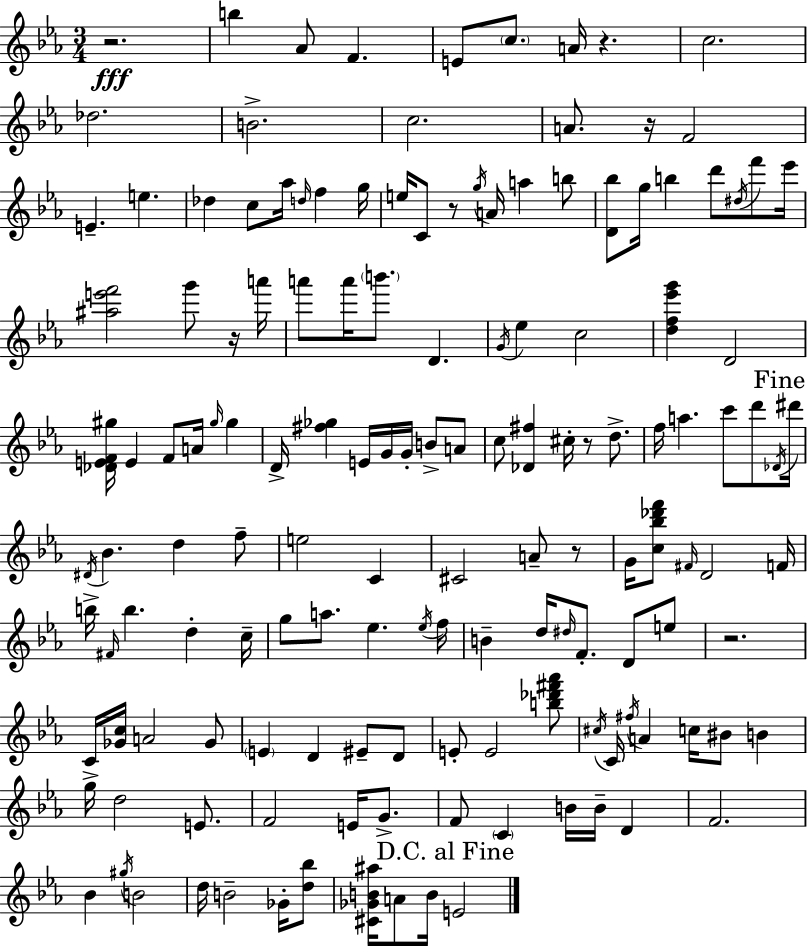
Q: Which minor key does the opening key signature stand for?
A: C minor